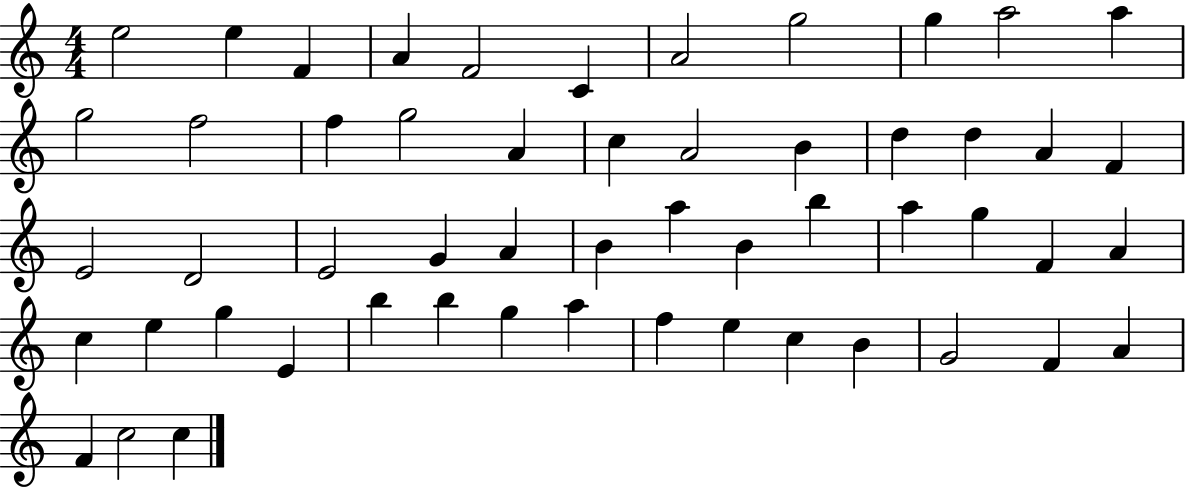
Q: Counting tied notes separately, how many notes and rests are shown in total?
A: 54